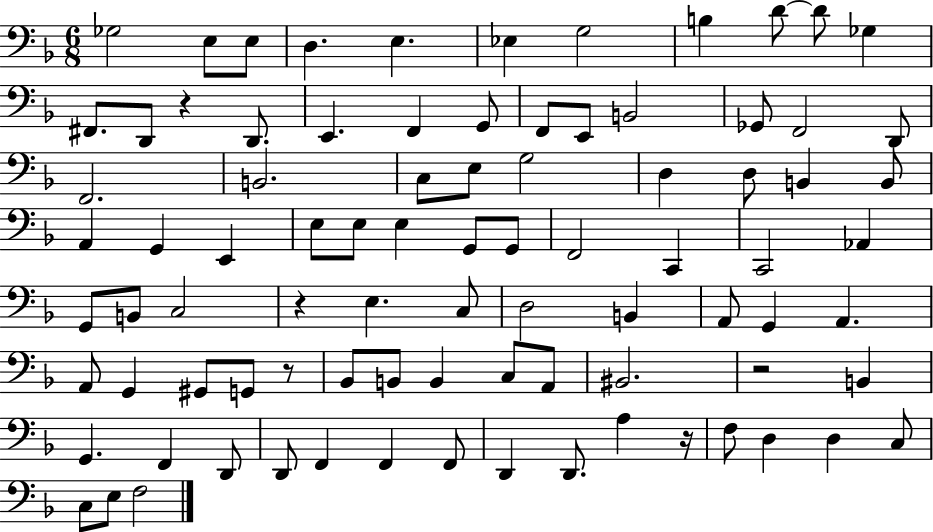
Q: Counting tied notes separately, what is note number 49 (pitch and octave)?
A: C3